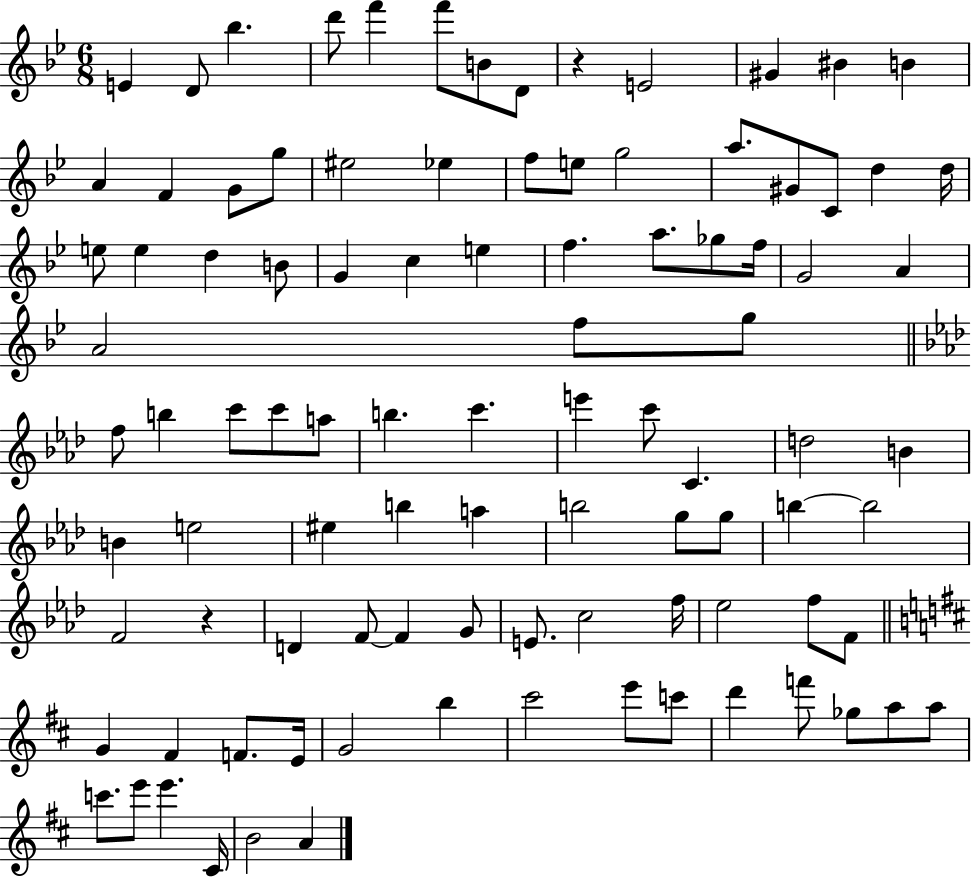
{
  \clef treble
  \numericTimeSignature
  \time 6/8
  \key bes \major
  e'4 d'8 bes''4. | d'''8 f'''4 f'''8 b'8 d'8 | r4 e'2 | gis'4 bis'4 b'4 | \break a'4 f'4 g'8 g''8 | eis''2 ees''4 | f''8 e''8 g''2 | a''8. gis'8 c'8 d''4 d''16 | \break e''8 e''4 d''4 b'8 | g'4 c''4 e''4 | f''4. a''8. ges''8 f''16 | g'2 a'4 | \break a'2 f''8 g''8 | \bar "||" \break \key aes \major f''8 b''4 c'''8 c'''8 a''8 | b''4. c'''4. | e'''4 c'''8 c'4. | d''2 b'4 | \break b'4 e''2 | eis''4 b''4 a''4 | b''2 g''8 g''8 | b''4~ b''2 | \break f'2 r4 | d'4 f'8~ f'4 g'8 | e'8. c''2 f''16 | ees''2 f''8 f'8 | \break \bar "||" \break \key d \major g'4 fis'4 f'8. e'16 | g'2 b''4 | cis'''2 e'''8 c'''8 | d'''4 f'''8 ges''8 a''8 a''8 | \break c'''8. e'''8 e'''4. cis'16 | b'2 a'4 | \bar "|."
}